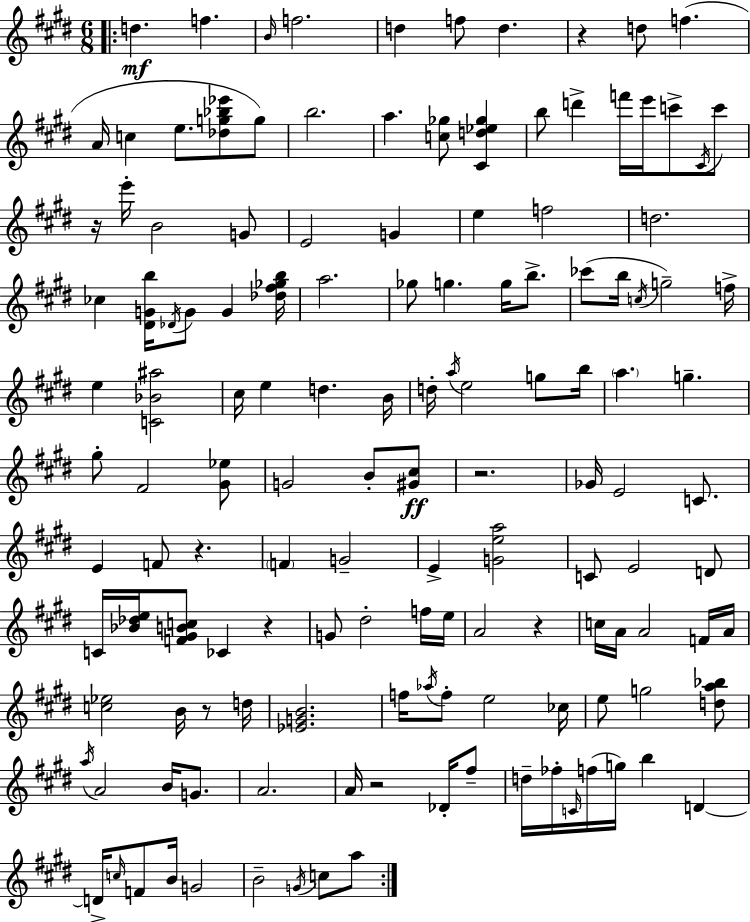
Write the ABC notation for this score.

X:1
T:
M:6/8
L:1/8
K:E
|: !mf!=d3 =f3 | {B/2} =f6 | =d2 =f =d3 | z2 =d (=f3 |
A/2 =c2 e3/2 [_d=g_b_e'] =g) | b6 | a3 [=c_g] [^C=d_e_g]2 | b !accent!=d'2 =f'/2 e'/2 !accent!=c' {/^C/2} =c' |
z/2 .e'/2 B4 =G | E4 =G2 | e2 =f4 | =d6 |
_c2 [D=Gb]/2 {/_D/2} =G =G2 [_df_gb]/2 | a6 | _g =g3 =g/2 !accent!b3/2 | (_c' b/2 {/=c/2} !tenuto!=g4) !accent!=f/2 |
e2 [=C_B^a]4 | c/2 e2 =d3 B/2 | .=d/2 {/a/2} e4 =g b/2 | a3 !tenuto!=g3 |
.g F4 [G_e] | =G4 .B !ff![^Gc] | z6 | _G/2 E4 =C3/2 |
E2 =F z3 | =F2 !tenuto!=G4 | !accent!E2 [=Gea]4 | =C E4 =D |
=C/2 [_B_de]/2 [=FG=B=c] _C2 z2 | =G .d4 =f/2 e/2 | A4 z2 | =c/2 A/2 A4 =F/2 A/2 |
[=c_e]4 B/2 z =d/2 | [_E=GB]6 | =f/2 {/_a/2} .=f e4 _c/2 | e =g4 [=da_b] |
{/a/2} A4 B/2 =G3/2 | A6 | A/2 z4 ._D/2 !tenuto!f | !tenuto!=d/2 ._f/2 {=C/2} (=f/2 =g/2) b2 =D2- |
!accent!=D/2 {=c/2} =F B/2 =G4 | !tenuto!B4 {/=G/2} =c a :|